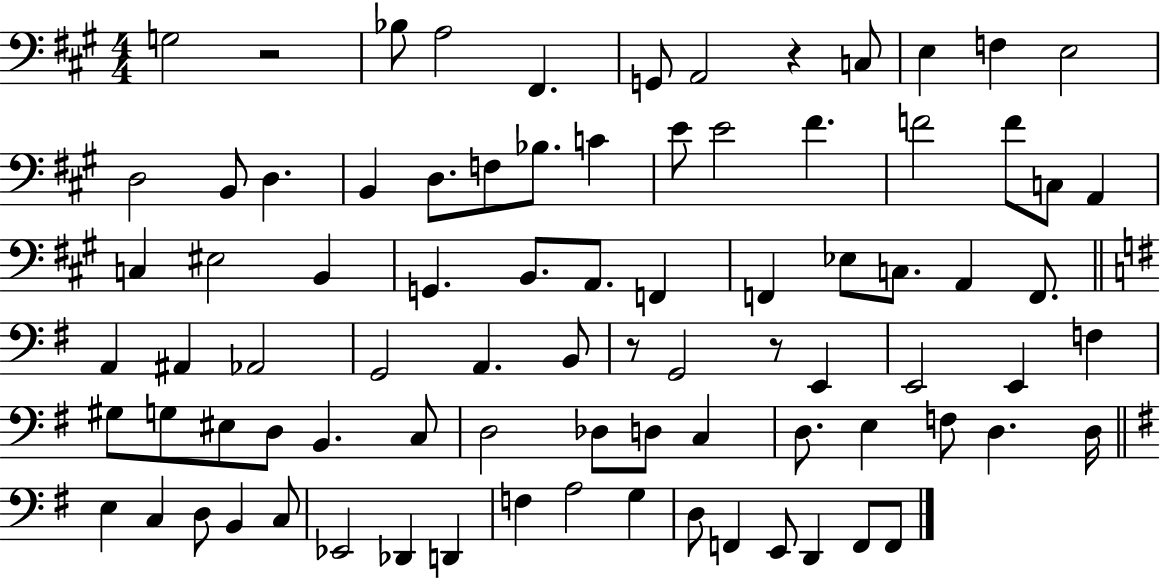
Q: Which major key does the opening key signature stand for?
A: A major